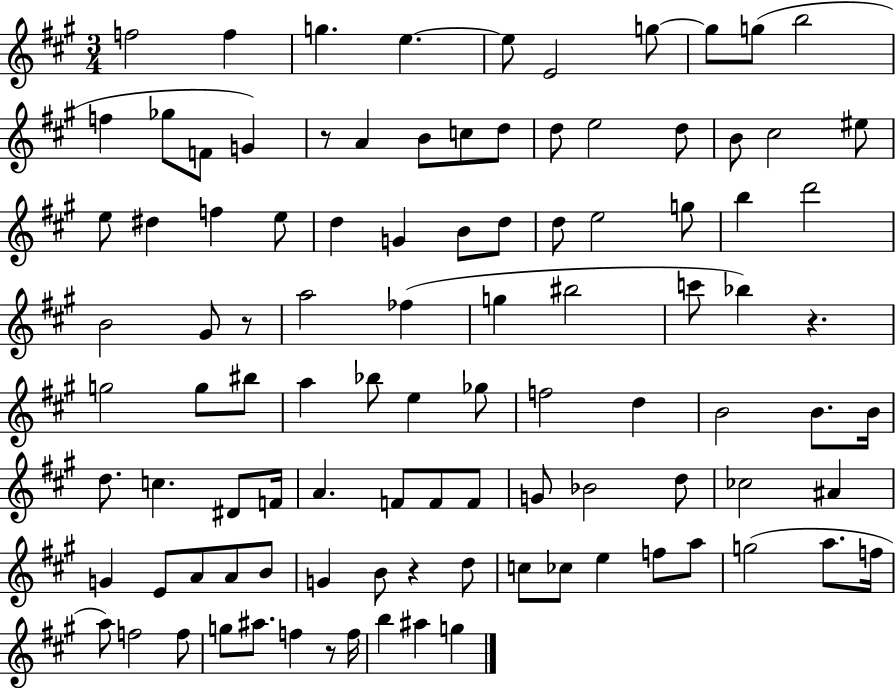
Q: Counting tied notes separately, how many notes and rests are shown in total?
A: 101